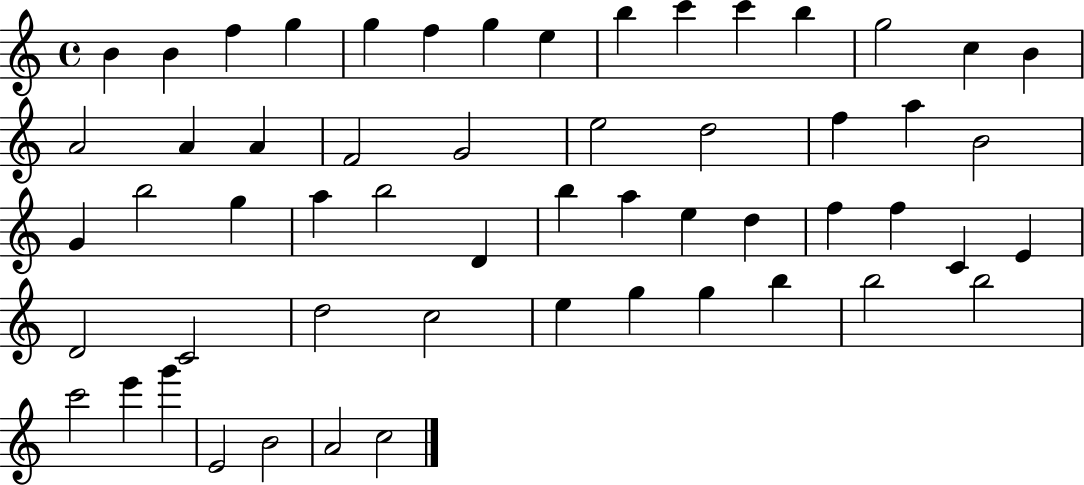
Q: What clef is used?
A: treble